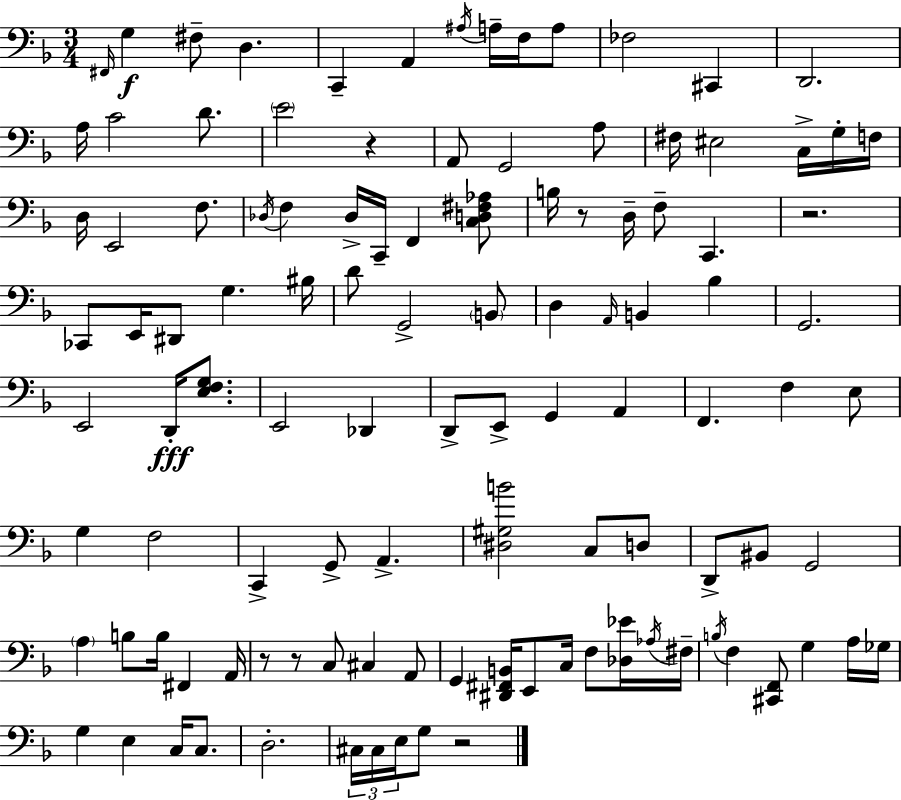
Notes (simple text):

{F#2/s} G3/q F#3/e D3/q. C2/q A2/q {A#3/s} A3/s F3/s A3/e Fb3/h C#2/q D2/h. A3/s C4/h D4/e. E4/h R/q A2/e G2/h A3/e F#3/s E#3/h C3/s G3/s F3/s D3/s E2/h F3/e. {Db3/s} F3/q Db3/s C2/s F2/q [C3,D3,F#3,Ab3]/e B3/s R/e D3/s F3/e C2/q. R/h. Cb2/e E2/s D#2/e G3/q. B#3/s D4/e G2/h B2/e D3/q {A2/s} B2/q Bb3/q G2/h. E2/h D2/s [E3,F3,G3]/e. E2/h Db2/q D2/e E2/e G2/q A2/q F2/q. F3/q E3/e G3/q F3/h C2/q G2/e A2/q. [D#3,G#3,B4]/h C3/e D3/e D2/e B#2/e G2/h A3/q B3/e B3/s F#2/q A2/s R/e R/e C3/e C#3/q A2/e G2/q [D#2,F#2,B2]/s E2/e C3/s F3/e [Db3,Eb4]/s {Ab3/s} F#3/s {B3/s} F3/q [C#2,F2]/e G3/q A3/s Gb3/s G3/q E3/q C3/s C3/e. D3/h. 3(C#3/s C#3/s E3/s) G3/e R/h